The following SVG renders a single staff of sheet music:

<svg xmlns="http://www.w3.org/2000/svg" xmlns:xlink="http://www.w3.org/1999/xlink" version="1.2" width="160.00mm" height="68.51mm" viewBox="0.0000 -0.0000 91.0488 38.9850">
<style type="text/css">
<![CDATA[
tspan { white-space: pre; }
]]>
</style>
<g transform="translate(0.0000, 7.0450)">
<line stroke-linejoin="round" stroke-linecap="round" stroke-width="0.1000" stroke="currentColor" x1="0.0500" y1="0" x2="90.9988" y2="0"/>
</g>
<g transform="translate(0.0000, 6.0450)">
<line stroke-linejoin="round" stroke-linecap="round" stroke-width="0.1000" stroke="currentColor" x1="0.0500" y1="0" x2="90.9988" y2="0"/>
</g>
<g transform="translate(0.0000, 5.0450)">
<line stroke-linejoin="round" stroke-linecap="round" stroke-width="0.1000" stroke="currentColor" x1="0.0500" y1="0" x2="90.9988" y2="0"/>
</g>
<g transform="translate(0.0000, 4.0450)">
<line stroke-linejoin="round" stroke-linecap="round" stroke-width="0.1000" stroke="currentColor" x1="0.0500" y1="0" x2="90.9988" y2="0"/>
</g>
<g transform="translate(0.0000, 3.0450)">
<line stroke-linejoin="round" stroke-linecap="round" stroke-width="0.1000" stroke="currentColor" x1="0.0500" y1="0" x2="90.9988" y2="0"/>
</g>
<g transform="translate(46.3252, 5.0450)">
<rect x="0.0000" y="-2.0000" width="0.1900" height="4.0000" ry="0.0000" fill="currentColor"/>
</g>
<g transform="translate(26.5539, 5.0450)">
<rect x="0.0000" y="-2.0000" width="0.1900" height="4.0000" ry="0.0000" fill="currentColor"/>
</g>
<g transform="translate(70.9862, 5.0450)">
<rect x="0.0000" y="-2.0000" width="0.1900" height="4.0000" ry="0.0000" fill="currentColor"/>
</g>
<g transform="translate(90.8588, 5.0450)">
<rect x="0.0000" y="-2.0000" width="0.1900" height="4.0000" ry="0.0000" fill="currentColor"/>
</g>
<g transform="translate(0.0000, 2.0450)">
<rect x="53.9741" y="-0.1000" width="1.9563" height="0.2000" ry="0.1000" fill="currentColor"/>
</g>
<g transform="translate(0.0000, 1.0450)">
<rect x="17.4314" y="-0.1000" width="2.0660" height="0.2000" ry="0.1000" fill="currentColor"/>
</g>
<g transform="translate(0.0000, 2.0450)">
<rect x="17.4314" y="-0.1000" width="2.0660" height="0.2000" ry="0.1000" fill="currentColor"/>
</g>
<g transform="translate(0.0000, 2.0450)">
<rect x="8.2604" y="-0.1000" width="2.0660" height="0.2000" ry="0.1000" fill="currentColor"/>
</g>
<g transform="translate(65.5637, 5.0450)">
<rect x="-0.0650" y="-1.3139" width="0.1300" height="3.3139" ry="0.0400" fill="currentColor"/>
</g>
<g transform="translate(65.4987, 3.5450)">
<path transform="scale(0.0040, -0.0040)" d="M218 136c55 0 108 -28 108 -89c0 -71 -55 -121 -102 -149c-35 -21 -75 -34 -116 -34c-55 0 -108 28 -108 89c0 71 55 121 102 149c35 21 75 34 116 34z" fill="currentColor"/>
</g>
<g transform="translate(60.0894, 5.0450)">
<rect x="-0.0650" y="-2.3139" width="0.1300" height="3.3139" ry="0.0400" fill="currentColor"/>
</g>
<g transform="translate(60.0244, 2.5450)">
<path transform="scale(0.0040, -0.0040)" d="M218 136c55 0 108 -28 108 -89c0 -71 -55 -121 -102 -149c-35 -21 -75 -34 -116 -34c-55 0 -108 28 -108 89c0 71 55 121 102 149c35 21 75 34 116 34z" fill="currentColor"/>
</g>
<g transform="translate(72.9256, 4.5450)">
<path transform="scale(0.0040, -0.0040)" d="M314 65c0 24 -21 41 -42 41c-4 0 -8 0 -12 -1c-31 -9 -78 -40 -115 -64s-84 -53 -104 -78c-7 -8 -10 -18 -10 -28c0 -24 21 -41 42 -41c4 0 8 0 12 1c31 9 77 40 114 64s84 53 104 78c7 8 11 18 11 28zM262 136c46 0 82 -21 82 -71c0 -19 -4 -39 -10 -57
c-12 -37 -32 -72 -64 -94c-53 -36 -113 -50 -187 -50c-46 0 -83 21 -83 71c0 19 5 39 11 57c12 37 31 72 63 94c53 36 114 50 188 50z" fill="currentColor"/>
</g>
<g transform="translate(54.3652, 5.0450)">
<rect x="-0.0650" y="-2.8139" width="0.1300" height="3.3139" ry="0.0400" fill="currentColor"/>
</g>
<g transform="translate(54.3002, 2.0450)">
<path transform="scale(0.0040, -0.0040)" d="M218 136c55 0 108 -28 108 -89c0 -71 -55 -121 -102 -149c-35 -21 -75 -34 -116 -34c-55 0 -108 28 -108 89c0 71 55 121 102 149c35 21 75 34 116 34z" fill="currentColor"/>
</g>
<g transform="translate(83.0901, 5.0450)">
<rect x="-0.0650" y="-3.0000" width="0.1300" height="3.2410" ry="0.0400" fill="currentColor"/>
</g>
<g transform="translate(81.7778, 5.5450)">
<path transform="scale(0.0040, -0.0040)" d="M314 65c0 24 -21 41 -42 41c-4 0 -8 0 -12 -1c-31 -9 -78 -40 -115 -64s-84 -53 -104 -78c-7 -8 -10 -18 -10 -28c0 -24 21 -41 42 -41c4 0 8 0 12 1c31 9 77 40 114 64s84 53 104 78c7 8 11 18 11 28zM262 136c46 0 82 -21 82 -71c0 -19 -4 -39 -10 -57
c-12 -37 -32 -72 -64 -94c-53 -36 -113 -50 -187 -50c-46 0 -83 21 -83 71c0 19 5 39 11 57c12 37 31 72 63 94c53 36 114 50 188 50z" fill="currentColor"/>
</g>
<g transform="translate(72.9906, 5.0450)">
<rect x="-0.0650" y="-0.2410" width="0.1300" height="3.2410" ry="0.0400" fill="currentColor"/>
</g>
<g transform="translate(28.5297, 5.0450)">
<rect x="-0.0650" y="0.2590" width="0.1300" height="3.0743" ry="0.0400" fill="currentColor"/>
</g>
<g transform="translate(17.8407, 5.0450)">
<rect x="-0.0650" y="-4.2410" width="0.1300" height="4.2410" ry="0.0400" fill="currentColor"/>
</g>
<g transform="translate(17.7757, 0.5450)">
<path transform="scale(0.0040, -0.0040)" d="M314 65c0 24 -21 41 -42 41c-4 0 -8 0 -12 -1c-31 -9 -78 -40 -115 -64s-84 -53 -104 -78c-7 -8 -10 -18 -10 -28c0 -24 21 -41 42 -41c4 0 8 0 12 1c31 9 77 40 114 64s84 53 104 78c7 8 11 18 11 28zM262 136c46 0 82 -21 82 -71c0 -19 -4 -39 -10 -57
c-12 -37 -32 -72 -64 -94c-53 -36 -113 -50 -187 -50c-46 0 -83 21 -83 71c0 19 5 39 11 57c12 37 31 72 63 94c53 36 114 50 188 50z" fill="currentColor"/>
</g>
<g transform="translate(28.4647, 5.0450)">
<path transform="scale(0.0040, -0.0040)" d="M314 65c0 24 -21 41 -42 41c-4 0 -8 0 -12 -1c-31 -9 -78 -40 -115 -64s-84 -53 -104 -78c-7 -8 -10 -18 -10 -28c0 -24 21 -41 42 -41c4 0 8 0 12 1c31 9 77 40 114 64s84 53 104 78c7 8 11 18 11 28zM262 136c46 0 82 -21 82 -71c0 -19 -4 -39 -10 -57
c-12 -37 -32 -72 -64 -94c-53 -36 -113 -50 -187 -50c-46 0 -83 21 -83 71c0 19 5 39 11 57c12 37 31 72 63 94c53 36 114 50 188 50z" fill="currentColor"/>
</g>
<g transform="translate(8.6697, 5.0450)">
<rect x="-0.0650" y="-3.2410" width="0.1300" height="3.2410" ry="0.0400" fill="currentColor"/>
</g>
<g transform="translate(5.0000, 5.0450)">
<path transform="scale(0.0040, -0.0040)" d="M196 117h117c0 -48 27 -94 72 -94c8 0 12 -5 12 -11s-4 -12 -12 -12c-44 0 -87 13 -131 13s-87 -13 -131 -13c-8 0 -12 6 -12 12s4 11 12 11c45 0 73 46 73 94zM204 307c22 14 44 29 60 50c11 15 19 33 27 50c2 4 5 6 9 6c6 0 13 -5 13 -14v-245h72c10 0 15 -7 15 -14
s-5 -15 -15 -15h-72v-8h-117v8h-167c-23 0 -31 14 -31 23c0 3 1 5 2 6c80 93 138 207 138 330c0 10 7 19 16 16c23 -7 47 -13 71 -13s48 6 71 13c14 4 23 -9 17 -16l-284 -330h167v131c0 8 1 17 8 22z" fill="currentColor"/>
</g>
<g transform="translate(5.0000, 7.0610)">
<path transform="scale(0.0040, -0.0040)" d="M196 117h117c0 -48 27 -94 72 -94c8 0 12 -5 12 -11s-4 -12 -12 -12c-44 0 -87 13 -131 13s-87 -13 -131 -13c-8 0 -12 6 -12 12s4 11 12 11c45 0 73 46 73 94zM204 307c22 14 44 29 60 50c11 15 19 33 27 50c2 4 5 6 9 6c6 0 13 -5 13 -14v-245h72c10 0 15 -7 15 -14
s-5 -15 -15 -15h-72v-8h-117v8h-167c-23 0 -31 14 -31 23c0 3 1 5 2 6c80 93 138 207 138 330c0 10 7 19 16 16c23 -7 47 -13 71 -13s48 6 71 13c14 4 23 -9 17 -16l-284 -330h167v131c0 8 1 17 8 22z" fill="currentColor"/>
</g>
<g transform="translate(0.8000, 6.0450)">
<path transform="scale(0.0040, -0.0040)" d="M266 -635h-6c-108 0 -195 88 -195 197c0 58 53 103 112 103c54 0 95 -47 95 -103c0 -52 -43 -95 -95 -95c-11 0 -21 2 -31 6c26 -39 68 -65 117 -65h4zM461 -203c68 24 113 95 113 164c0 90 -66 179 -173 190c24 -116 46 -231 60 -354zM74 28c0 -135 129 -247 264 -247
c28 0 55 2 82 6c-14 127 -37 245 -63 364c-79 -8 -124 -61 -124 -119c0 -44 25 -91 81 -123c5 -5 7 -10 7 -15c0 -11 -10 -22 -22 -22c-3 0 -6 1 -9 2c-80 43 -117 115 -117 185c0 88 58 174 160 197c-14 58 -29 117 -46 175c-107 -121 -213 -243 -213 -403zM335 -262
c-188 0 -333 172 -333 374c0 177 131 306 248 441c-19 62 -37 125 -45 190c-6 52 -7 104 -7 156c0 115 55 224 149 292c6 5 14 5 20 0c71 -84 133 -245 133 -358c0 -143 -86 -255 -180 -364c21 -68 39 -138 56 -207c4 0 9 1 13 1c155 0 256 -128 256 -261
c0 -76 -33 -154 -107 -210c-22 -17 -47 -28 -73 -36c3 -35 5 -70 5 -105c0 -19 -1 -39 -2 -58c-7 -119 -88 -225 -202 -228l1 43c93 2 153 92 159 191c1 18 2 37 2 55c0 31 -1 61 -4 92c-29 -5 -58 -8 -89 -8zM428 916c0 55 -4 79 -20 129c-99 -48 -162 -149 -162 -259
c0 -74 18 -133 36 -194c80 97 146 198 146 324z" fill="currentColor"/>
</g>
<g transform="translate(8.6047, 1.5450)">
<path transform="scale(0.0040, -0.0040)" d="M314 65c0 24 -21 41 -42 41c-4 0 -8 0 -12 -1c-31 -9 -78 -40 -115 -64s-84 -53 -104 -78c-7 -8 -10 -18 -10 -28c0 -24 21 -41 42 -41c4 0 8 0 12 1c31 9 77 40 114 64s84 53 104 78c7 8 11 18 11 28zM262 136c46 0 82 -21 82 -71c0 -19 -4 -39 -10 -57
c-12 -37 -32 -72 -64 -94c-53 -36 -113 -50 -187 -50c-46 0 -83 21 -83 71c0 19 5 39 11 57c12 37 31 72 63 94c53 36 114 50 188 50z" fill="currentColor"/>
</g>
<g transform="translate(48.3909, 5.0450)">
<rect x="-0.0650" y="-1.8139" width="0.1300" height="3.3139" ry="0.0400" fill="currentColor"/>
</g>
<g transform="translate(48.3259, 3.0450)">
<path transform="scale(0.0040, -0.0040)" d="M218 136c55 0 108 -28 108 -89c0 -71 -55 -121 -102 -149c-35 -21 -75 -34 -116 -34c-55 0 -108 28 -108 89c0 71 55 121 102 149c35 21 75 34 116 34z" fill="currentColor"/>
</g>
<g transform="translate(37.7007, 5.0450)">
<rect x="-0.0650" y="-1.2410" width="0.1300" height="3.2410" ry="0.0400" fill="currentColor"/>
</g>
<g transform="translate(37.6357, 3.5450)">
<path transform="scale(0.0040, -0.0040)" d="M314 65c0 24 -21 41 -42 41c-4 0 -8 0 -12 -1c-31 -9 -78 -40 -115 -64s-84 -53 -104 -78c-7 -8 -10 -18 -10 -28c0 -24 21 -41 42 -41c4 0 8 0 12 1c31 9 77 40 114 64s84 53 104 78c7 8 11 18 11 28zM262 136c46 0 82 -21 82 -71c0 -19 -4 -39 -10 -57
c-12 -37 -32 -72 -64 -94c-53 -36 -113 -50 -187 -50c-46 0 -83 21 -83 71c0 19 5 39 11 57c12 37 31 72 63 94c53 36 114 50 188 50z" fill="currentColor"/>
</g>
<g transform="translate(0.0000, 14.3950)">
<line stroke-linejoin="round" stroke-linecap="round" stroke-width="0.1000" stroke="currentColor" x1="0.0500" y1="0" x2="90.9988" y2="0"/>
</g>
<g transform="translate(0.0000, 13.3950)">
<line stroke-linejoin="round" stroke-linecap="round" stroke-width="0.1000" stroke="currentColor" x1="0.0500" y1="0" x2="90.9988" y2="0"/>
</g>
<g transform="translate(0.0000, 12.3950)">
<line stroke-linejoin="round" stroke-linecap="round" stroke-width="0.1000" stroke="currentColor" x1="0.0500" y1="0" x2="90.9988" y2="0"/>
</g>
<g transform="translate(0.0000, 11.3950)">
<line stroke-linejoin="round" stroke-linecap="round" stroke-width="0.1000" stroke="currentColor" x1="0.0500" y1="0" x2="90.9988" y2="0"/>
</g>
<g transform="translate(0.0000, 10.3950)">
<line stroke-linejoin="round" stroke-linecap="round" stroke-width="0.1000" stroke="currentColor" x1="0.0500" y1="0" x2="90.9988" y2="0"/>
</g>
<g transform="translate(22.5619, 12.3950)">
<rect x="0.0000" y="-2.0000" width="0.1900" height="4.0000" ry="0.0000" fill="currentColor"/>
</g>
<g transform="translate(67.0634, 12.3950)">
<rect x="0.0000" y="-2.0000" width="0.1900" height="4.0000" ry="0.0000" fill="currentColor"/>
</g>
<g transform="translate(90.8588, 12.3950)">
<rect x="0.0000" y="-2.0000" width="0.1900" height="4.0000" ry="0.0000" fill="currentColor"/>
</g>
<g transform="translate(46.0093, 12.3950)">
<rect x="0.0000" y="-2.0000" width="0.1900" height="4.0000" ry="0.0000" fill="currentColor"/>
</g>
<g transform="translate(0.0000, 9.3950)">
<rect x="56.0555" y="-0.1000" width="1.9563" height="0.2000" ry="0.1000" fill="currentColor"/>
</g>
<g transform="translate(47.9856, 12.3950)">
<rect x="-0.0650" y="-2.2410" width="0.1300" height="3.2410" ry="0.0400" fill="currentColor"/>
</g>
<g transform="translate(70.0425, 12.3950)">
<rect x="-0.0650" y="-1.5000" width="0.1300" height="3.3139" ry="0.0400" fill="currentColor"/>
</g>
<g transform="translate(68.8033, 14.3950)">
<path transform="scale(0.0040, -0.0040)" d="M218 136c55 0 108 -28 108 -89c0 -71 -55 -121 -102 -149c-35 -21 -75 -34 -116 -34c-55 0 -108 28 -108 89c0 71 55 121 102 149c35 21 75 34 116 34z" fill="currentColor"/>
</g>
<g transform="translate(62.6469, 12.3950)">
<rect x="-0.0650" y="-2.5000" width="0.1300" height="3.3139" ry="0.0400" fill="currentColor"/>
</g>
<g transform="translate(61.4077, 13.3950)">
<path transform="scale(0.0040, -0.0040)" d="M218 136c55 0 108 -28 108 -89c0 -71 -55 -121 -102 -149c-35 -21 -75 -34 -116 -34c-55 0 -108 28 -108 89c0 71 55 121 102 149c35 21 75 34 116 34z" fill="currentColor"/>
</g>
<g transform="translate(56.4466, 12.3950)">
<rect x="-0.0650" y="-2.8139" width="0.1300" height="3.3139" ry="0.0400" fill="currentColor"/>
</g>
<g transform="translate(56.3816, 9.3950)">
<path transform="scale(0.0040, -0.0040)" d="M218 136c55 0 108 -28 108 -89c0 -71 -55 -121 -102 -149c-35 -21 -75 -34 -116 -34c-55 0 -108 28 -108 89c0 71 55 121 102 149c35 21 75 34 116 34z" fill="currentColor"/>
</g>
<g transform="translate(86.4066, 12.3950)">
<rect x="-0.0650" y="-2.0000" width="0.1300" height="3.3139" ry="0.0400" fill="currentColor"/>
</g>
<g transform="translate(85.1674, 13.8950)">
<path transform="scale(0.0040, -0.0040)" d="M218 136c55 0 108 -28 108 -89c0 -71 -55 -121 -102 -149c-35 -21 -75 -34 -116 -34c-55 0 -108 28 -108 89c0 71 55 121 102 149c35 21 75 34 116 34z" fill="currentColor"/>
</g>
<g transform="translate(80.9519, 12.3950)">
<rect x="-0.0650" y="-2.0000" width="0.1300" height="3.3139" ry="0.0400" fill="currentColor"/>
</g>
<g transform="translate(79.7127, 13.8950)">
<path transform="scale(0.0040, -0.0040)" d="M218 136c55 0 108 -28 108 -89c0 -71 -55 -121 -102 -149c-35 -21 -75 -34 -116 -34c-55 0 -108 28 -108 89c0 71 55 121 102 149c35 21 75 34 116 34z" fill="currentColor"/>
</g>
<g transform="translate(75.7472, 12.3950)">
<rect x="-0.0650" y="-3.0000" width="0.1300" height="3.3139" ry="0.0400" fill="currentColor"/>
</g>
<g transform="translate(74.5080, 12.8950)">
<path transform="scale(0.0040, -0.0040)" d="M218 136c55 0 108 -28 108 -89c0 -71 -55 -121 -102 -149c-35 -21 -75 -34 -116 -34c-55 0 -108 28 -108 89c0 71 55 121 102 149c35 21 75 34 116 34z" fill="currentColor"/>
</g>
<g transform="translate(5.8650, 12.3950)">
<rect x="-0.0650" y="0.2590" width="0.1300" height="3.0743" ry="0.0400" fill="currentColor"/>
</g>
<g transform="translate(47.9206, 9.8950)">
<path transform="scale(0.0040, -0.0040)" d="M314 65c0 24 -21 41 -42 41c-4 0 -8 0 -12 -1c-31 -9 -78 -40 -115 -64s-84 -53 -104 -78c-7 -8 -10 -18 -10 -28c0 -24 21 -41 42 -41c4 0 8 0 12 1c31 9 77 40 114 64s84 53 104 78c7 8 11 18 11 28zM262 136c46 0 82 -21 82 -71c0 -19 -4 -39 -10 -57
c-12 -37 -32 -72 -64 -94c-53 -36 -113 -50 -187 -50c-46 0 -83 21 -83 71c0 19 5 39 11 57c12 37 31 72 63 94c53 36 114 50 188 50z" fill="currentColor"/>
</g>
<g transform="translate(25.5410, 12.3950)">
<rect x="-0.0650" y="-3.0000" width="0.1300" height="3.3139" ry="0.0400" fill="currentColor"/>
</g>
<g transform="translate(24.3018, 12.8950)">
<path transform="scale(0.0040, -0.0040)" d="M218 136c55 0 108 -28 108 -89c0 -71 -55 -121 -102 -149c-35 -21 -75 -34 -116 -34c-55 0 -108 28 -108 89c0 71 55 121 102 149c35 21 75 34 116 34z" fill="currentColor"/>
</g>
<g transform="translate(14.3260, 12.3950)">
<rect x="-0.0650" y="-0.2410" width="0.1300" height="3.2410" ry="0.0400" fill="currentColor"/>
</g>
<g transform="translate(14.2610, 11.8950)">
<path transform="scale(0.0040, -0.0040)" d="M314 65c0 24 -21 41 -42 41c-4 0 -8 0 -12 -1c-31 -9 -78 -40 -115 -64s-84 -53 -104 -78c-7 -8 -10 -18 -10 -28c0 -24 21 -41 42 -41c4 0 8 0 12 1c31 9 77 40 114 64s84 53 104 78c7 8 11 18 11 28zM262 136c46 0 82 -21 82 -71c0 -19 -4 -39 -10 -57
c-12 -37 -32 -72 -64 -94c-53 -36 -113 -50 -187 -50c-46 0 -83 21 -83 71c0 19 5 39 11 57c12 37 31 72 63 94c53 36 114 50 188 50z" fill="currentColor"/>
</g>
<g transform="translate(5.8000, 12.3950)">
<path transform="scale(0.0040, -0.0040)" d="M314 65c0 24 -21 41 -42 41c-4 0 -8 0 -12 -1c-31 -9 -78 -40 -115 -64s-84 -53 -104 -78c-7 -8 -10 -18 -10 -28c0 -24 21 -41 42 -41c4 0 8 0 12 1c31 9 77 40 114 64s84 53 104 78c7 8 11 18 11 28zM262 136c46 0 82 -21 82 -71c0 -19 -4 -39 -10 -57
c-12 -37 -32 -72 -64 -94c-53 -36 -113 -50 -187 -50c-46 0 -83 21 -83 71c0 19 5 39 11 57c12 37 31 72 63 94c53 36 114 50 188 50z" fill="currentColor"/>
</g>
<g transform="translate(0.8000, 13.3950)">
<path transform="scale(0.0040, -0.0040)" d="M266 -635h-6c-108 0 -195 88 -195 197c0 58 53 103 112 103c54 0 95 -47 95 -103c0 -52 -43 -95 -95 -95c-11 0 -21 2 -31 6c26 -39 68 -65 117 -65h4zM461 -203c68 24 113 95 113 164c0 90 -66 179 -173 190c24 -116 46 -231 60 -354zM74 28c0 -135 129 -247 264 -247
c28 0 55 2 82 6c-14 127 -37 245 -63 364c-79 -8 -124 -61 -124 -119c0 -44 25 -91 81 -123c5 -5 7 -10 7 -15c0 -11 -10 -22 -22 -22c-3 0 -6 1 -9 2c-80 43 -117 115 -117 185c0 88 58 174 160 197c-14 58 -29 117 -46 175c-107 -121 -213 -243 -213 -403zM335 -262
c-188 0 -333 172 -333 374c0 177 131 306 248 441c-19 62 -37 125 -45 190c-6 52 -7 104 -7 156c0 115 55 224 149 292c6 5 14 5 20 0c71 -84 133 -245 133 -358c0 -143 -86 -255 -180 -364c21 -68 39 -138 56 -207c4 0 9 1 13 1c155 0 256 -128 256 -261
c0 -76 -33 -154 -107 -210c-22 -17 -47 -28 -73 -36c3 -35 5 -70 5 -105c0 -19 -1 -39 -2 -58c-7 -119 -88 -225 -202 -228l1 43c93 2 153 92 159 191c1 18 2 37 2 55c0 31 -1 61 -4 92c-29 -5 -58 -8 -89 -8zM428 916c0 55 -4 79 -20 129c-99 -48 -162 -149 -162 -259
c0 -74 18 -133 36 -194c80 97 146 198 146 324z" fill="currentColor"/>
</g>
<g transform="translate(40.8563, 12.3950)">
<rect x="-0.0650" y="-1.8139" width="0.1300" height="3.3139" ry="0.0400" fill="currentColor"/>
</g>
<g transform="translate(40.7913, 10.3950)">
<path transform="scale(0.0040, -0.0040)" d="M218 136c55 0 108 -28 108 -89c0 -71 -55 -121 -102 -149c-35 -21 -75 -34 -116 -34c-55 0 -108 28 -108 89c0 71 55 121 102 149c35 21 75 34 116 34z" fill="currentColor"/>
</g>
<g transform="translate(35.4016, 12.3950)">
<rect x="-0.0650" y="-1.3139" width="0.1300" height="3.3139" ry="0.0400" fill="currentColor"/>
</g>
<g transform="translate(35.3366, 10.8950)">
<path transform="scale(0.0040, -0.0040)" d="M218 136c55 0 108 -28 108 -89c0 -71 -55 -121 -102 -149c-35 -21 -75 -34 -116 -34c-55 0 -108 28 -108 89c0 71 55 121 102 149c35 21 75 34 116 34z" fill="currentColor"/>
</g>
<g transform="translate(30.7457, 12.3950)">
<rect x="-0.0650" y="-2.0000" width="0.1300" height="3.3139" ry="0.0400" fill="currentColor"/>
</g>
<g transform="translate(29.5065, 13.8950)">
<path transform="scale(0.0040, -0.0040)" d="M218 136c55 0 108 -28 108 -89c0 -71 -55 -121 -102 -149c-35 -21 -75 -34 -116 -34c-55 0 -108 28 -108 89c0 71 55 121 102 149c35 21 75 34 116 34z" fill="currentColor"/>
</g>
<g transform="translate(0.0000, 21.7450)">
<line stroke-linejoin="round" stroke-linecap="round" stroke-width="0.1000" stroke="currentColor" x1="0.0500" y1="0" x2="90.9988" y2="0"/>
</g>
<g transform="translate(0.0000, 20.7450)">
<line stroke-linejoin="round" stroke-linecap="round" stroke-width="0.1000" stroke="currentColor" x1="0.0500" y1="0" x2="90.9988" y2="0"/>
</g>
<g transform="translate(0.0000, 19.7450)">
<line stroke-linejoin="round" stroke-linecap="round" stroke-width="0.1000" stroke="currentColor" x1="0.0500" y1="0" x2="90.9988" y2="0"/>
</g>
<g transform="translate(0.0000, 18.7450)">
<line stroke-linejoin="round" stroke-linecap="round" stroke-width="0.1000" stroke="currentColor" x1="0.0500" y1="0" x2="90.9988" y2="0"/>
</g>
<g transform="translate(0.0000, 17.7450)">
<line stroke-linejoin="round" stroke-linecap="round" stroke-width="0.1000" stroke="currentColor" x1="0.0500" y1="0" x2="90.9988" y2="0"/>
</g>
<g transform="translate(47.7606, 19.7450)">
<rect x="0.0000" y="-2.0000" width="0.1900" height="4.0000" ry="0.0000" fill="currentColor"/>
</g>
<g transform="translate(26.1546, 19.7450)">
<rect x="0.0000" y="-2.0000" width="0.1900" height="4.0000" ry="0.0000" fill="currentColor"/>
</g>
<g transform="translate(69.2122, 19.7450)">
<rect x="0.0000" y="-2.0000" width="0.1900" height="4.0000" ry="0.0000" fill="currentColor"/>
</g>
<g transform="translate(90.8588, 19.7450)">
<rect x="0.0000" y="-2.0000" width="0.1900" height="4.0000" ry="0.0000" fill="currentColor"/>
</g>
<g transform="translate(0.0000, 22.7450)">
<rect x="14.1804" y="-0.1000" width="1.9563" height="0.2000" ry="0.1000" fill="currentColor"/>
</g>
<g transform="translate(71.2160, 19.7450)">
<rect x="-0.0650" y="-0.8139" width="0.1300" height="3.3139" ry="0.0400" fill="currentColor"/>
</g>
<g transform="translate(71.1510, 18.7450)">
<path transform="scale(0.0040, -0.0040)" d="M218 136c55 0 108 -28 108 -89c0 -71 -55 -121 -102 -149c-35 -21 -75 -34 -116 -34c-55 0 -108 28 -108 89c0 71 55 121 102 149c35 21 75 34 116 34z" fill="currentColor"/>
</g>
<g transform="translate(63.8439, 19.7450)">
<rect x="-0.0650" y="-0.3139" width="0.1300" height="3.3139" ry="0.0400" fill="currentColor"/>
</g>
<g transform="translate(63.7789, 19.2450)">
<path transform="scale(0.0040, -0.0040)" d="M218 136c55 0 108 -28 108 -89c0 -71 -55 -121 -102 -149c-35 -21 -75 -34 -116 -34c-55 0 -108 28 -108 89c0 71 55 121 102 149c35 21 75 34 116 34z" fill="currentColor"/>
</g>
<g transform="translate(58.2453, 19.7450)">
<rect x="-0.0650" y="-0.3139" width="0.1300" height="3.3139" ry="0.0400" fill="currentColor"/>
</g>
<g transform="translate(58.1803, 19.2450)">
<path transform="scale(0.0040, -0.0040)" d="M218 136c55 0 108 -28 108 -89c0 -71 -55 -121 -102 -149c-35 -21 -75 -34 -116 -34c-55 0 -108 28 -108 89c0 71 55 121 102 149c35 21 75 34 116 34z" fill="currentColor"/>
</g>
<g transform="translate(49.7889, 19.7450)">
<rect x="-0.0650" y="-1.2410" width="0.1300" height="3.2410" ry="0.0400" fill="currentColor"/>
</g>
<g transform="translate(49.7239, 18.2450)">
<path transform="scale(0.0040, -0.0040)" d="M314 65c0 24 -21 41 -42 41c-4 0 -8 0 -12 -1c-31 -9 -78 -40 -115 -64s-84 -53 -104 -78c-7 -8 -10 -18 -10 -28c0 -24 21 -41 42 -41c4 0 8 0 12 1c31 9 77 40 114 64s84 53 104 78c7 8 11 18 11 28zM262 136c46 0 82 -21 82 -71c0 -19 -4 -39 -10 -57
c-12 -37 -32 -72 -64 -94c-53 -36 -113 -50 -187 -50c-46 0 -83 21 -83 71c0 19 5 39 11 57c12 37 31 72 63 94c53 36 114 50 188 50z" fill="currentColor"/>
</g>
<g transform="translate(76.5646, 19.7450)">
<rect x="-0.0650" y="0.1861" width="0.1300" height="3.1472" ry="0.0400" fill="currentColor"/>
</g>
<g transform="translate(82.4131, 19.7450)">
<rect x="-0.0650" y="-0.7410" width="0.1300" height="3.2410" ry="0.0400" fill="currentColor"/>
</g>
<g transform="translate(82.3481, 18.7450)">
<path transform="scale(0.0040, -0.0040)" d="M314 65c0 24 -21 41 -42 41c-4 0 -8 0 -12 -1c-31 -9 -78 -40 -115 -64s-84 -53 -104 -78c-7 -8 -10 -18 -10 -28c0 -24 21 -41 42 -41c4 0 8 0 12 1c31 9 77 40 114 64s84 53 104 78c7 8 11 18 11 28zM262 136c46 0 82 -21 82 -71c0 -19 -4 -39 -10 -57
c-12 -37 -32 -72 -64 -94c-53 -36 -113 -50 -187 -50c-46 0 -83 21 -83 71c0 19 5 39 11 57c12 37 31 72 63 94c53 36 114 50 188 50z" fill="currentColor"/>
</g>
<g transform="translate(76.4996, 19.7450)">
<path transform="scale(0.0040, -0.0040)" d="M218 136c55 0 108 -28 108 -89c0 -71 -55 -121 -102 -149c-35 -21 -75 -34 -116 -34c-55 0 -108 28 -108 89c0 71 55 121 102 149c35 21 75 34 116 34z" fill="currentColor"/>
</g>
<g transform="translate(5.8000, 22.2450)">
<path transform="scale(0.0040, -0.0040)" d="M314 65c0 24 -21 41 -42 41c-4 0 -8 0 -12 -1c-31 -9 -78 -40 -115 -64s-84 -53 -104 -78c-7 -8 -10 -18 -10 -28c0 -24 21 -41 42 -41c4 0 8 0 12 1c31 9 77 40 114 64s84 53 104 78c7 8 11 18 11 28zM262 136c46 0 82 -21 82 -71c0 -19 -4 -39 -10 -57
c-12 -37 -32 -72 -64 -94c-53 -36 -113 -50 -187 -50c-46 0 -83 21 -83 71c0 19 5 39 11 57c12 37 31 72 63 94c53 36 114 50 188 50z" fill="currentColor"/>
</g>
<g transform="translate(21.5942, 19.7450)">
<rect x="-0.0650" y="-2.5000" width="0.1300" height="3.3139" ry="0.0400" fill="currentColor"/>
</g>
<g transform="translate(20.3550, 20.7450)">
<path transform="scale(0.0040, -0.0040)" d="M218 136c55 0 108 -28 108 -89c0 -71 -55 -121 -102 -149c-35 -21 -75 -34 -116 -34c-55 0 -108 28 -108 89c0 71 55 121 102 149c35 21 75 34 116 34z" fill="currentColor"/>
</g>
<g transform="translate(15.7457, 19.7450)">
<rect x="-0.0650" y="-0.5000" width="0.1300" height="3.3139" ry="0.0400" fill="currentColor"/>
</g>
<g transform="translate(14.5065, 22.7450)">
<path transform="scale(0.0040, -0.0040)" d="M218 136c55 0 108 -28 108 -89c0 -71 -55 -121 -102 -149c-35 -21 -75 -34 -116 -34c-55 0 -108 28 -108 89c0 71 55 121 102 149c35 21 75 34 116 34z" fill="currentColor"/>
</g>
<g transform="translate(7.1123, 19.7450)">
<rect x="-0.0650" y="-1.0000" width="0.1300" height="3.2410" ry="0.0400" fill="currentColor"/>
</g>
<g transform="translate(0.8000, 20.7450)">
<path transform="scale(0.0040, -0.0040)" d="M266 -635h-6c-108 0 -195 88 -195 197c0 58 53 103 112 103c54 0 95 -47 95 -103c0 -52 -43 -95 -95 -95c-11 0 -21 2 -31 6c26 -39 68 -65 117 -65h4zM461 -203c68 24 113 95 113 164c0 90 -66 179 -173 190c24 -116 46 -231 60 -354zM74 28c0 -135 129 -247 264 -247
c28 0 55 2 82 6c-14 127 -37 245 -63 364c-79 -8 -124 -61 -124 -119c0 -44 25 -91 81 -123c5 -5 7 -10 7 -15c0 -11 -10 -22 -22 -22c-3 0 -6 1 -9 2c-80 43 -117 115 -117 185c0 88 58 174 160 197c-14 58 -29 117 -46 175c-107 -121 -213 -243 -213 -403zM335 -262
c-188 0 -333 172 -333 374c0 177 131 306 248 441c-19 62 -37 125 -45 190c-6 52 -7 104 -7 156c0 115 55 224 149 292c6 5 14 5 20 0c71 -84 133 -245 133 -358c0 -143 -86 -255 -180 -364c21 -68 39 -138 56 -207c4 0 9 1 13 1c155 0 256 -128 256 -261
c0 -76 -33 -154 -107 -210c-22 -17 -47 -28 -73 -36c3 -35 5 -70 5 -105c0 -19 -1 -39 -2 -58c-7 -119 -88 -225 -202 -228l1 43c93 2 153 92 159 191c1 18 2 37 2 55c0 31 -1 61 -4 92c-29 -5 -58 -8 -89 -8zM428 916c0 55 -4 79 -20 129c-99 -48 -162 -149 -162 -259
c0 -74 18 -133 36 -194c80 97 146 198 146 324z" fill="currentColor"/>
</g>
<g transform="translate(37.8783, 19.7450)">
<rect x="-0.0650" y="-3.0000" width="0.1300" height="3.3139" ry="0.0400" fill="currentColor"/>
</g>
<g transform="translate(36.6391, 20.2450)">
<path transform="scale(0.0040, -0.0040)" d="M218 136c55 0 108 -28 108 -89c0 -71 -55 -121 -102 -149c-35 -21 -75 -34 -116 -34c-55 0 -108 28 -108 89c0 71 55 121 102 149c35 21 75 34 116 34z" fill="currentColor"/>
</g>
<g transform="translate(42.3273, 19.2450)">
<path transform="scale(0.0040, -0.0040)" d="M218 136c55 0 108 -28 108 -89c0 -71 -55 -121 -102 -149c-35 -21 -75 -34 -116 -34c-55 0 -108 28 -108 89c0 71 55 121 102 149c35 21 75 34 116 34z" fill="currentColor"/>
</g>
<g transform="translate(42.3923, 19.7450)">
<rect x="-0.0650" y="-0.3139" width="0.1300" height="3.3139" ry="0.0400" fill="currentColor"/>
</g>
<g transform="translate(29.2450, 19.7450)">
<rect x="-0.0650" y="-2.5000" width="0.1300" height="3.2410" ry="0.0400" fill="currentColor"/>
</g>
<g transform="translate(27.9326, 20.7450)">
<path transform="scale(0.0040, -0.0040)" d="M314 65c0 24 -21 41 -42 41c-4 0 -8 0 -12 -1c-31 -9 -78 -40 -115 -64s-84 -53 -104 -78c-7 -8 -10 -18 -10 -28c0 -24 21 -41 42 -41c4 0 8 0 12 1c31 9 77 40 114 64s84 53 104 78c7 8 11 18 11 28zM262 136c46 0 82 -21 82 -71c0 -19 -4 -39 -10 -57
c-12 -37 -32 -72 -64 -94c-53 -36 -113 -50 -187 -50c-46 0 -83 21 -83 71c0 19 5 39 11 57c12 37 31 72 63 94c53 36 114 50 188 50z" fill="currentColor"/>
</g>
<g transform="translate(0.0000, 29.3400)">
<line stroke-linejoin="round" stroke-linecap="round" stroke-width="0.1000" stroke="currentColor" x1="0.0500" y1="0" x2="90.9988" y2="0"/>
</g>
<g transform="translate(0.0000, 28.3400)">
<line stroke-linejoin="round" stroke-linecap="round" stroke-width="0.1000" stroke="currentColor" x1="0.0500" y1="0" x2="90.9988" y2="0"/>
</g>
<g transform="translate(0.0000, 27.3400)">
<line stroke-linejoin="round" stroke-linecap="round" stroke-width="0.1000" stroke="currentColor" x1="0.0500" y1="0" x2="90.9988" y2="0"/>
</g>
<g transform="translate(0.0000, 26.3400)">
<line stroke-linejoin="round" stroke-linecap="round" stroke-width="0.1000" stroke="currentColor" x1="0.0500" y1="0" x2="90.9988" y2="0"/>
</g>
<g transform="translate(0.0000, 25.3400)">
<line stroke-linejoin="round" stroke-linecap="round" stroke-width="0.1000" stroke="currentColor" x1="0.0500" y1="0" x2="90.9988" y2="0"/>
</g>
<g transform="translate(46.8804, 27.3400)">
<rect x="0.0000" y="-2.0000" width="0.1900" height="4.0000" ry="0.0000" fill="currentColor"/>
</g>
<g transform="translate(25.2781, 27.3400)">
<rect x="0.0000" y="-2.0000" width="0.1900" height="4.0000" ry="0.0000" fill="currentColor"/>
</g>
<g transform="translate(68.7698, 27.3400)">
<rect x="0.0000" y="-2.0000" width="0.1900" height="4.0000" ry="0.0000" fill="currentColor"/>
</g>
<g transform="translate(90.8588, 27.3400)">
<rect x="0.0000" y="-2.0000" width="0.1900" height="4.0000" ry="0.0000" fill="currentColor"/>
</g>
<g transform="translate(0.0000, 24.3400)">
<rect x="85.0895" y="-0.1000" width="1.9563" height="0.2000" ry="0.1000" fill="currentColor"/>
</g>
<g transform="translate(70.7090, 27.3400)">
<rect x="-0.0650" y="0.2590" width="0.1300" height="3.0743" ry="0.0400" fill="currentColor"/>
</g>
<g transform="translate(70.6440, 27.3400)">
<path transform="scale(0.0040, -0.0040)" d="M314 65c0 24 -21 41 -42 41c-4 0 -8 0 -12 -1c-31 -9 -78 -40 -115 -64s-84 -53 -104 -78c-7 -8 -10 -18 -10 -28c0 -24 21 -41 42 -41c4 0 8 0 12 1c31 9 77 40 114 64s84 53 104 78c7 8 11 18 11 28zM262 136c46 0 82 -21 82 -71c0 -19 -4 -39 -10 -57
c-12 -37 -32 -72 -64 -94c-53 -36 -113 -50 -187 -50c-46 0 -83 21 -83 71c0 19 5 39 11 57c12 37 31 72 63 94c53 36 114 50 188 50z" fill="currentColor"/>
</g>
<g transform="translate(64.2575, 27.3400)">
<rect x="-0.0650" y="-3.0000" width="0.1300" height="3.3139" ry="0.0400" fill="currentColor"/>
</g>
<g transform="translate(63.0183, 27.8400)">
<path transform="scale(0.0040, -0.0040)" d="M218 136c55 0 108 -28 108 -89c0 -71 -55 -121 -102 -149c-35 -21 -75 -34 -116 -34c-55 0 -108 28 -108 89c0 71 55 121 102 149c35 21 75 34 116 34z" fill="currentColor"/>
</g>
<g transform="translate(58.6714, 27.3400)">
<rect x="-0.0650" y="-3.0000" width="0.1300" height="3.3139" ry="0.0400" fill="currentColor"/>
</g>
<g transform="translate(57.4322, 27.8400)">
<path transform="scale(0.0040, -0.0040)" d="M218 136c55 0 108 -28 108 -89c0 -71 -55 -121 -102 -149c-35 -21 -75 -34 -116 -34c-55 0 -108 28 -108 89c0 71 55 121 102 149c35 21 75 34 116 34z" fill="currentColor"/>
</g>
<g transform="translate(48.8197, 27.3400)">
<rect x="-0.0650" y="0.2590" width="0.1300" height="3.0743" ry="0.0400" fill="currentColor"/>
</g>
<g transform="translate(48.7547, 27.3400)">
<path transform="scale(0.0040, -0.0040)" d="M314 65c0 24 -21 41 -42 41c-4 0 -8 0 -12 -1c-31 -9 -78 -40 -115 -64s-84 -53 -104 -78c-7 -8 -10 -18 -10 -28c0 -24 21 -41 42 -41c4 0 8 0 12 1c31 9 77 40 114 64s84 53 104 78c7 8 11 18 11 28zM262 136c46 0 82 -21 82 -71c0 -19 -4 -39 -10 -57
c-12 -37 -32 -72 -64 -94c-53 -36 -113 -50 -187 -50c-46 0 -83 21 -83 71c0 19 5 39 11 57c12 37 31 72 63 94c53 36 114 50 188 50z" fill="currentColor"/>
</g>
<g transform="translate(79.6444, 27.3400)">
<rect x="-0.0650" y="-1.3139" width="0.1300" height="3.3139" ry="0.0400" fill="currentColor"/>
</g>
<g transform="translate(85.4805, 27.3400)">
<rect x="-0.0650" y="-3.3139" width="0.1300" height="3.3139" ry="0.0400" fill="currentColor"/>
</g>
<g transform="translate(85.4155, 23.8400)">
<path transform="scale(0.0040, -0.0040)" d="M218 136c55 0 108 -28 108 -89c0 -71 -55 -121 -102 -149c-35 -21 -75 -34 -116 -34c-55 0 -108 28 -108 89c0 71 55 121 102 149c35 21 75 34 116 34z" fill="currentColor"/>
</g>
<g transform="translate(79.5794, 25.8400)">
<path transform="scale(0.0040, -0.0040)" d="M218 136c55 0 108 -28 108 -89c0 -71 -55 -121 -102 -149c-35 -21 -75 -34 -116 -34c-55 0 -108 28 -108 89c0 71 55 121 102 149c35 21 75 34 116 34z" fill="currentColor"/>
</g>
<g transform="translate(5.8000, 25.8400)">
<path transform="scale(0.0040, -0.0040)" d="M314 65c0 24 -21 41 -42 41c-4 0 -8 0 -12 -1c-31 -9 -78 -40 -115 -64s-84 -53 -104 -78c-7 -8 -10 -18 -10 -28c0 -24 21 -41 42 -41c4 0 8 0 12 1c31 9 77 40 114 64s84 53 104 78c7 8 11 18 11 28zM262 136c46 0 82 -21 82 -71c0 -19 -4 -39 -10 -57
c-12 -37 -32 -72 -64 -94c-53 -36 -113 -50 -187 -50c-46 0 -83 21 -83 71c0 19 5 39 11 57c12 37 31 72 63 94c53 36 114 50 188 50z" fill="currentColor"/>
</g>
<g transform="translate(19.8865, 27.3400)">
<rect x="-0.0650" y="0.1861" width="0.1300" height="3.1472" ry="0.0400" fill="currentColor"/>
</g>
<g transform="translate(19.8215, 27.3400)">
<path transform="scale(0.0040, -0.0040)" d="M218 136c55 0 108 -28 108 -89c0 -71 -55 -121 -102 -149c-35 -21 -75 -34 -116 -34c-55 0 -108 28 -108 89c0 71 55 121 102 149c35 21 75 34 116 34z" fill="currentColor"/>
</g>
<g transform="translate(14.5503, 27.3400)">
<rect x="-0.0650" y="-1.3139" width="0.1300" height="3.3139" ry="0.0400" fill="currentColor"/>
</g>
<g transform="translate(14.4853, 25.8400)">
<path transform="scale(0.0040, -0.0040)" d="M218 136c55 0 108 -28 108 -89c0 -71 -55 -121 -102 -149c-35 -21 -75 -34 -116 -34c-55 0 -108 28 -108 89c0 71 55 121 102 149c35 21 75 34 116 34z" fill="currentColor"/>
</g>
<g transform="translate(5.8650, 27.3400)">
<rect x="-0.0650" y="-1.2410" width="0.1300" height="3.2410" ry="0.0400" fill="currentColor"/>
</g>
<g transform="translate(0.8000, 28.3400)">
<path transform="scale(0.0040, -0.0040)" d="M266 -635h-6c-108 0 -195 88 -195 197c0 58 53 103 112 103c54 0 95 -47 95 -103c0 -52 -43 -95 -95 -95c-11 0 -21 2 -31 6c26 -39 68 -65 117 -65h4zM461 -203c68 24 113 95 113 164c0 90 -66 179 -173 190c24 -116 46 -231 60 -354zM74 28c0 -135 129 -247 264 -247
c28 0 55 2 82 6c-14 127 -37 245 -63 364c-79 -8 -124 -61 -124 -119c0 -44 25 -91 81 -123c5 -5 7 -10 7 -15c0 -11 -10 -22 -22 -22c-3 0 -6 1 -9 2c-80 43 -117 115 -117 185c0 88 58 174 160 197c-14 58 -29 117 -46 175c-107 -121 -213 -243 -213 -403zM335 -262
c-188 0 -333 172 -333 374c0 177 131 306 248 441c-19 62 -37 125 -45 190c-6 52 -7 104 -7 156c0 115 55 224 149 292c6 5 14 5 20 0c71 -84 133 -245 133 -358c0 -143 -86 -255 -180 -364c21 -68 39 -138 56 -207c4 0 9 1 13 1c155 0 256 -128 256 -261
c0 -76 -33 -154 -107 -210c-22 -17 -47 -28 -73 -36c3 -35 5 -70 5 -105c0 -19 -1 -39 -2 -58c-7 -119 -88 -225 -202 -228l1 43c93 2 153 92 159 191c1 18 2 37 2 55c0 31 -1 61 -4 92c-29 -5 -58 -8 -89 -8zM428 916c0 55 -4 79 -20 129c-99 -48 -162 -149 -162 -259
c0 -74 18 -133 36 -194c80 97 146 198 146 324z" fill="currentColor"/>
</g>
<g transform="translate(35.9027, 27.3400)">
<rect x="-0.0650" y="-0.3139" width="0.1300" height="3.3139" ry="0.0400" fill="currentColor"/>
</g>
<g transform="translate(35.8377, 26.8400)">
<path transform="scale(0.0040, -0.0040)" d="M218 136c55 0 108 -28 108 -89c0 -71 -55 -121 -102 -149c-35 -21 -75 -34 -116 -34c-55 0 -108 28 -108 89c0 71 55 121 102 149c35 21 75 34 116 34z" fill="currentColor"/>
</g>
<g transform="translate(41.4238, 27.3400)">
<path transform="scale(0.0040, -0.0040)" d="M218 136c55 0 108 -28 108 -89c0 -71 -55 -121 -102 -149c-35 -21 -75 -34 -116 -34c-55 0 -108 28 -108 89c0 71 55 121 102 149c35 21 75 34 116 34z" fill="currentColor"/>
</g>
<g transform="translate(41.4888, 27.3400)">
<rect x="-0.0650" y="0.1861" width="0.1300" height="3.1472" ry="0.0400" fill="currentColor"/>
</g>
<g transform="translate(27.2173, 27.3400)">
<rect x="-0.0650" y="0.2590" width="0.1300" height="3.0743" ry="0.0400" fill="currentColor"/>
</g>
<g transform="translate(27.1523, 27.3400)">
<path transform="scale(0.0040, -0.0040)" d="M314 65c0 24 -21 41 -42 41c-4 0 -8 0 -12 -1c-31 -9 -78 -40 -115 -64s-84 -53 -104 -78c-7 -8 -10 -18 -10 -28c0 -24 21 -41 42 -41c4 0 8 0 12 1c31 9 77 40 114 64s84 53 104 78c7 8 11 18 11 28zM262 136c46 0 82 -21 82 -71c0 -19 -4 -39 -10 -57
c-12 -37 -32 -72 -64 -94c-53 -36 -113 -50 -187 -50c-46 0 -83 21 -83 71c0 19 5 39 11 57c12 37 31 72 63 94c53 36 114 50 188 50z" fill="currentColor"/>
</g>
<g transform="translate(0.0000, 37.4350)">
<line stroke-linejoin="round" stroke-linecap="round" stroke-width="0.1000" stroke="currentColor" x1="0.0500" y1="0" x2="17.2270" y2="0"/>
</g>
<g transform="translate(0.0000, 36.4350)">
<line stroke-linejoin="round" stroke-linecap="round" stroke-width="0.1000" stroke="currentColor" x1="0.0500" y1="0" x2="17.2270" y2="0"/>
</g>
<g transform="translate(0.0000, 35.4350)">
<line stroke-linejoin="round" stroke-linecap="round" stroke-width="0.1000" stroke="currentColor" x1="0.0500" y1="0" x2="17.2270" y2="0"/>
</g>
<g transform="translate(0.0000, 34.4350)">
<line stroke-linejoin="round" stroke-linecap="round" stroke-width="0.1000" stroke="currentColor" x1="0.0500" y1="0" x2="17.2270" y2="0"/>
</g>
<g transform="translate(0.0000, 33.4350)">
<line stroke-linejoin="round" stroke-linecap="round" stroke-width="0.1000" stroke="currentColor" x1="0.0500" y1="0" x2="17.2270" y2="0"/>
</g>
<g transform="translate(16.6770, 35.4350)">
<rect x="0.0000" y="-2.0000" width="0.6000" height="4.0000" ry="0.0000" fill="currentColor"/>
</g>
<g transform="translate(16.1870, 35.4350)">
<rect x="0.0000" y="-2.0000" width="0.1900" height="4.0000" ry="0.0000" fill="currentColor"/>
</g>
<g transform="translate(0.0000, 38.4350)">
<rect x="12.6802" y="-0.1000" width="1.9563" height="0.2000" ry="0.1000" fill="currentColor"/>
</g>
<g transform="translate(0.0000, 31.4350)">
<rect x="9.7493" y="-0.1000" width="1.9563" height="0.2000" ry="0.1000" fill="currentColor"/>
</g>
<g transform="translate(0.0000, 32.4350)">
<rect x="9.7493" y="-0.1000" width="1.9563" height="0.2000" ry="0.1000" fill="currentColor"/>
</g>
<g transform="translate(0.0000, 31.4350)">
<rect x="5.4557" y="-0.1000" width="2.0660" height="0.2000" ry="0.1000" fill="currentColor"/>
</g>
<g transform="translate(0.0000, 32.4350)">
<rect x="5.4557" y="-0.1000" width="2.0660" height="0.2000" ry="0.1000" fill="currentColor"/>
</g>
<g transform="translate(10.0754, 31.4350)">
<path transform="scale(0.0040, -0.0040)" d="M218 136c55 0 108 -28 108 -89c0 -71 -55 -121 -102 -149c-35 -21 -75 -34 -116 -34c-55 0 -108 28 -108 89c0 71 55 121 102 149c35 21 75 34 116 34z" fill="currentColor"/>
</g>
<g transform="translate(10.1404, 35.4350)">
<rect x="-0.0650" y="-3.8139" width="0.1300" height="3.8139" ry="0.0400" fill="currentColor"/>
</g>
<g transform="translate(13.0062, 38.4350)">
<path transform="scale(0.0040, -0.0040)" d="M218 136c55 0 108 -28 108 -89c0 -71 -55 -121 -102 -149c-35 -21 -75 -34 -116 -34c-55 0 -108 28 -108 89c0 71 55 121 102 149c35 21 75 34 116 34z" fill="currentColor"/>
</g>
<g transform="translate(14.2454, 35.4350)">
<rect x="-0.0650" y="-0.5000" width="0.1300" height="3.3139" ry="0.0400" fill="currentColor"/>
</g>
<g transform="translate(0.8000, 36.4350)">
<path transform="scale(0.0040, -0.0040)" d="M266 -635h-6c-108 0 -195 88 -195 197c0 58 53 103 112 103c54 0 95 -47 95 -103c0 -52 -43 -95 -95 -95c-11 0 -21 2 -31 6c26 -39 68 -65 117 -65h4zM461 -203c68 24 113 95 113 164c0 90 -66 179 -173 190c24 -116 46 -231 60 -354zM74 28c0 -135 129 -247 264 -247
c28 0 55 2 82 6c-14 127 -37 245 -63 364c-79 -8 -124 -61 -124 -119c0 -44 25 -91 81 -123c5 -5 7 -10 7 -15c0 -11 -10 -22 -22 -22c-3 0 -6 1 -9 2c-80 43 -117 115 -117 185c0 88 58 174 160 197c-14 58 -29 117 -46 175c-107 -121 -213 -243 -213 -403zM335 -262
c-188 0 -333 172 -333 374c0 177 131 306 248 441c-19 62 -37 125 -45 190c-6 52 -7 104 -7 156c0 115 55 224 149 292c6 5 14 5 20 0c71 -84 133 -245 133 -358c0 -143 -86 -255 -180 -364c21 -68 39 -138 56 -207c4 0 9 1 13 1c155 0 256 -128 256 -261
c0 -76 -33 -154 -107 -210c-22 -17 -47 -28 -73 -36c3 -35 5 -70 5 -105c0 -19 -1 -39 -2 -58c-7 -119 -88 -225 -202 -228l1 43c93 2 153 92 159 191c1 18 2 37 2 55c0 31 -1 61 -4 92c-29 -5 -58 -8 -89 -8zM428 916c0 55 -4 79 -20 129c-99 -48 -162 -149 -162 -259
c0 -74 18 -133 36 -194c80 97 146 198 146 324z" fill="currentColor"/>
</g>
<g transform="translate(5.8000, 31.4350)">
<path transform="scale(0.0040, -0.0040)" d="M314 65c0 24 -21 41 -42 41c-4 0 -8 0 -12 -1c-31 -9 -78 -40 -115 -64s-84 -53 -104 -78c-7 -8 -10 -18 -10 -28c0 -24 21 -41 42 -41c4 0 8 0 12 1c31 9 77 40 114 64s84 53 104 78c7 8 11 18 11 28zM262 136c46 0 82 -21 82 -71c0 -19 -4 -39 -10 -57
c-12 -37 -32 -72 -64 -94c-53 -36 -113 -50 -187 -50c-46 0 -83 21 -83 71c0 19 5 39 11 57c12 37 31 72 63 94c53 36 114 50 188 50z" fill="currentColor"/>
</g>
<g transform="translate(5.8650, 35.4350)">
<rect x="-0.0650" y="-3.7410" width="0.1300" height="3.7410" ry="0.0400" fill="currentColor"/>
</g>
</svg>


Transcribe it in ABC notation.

X:1
T:
M:4/4
L:1/8
K:C
b4 d'4 | B4 e4 | f2 a2 g2 e2 | c4 A4 |
B4 c4 | A2 F2 e2 f2 | g4 a2 G2 | E2 A2 F2 F2 |
D4 C2 G2 | G4 A2 c2 | e4 c2 c2 | d2 B2 d4 |
e4 e2 B2 | B4 c2 B2 | B4 A2 A2 | B4 e2 b2 |
c'4 c'2 C2 |]